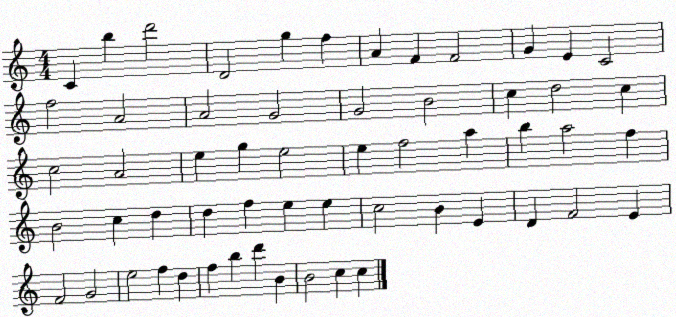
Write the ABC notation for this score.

X:1
T:
M:4/4
L:1/8
K:C
C2 b2 d'4 | D4 g2 f2 | A2 F2 F4 | G2 E2 C4 |
f4 A4 | A4 G4 | G4 B4 | c2 d4 c2 |
c4 A4 | e2 g2 e4 | e2 f4 a2 | b2 a4 f2 |
B4 c2 d2 | d2 f2 e2 e2 | c4 B2 E2 | D2 F4 E2 |
F4 G4 | e4 f2 d2 | f2 b2 d'2 B2 | B4 c2 c2 |]